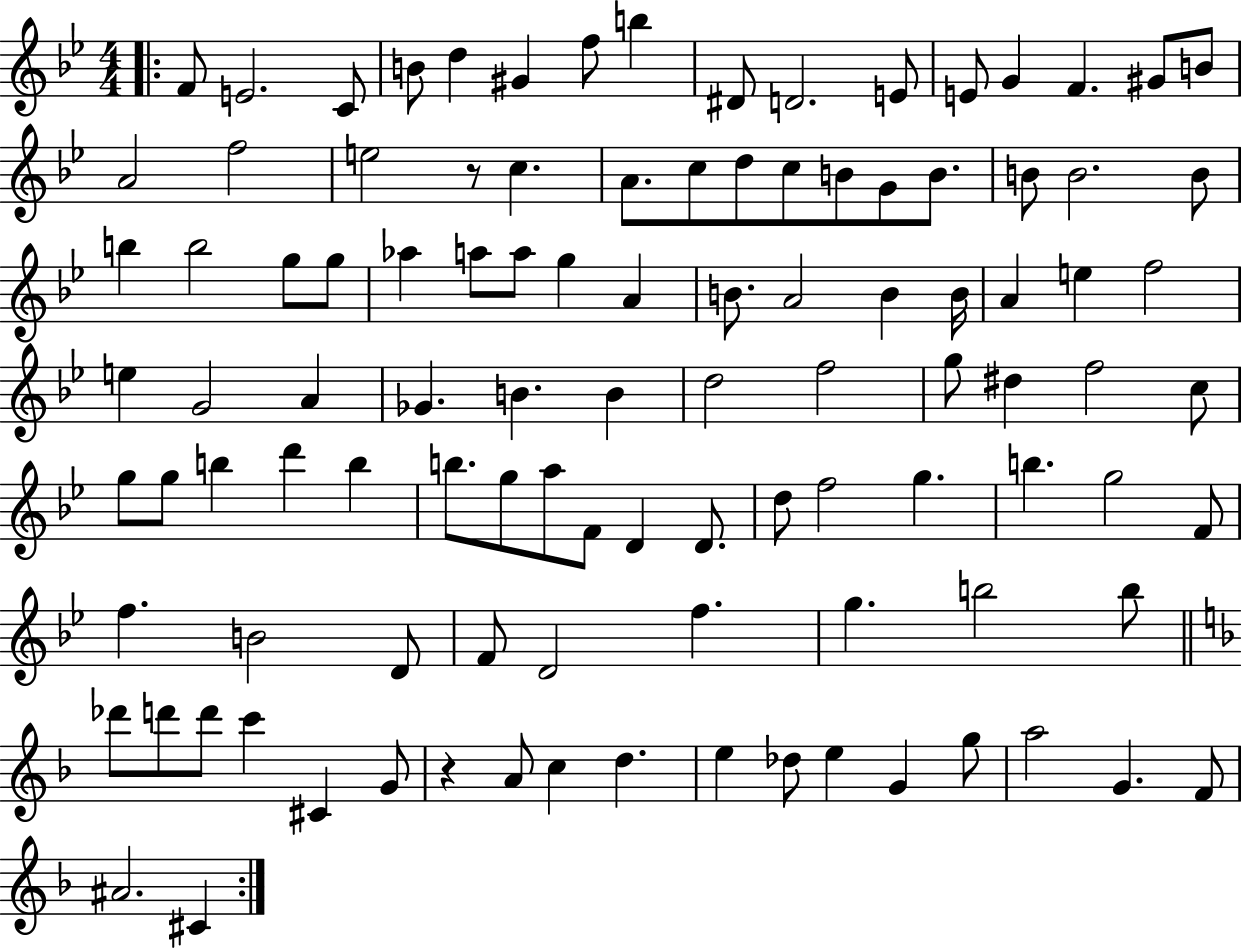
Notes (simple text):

F4/e E4/h. C4/e B4/e D5/q G#4/q F5/e B5/q D#4/e D4/h. E4/e E4/e G4/q F4/q. G#4/e B4/e A4/h F5/h E5/h R/e C5/q. A4/e. C5/e D5/e C5/e B4/e G4/e B4/e. B4/e B4/h. B4/e B5/q B5/h G5/e G5/e Ab5/q A5/e A5/e G5/q A4/q B4/e. A4/h B4/q B4/s A4/q E5/q F5/h E5/q G4/h A4/q Gb4/q. B4/q. B4/q D5/h F5/h G5/e D#5/q F5/h C5/e G5/e G5/e B5/q D6/q B5/q B5/e. G5/e A5/e F4/e D4/q D4/e. D5/e F5/h G5/q. B5/q. G5/h F4/e F5/q. B4/h D4/e F4/e D4/h F5/q. G5/q. B5/h B5/e Db6/e D6/e D6/e C6/q C#4/q G4/e R/q A4/e C5/q D5/q. E5/q Db5/e E5/q G4/q G5/e A5/h G4/q. F4/e A#4/h. C#4/q